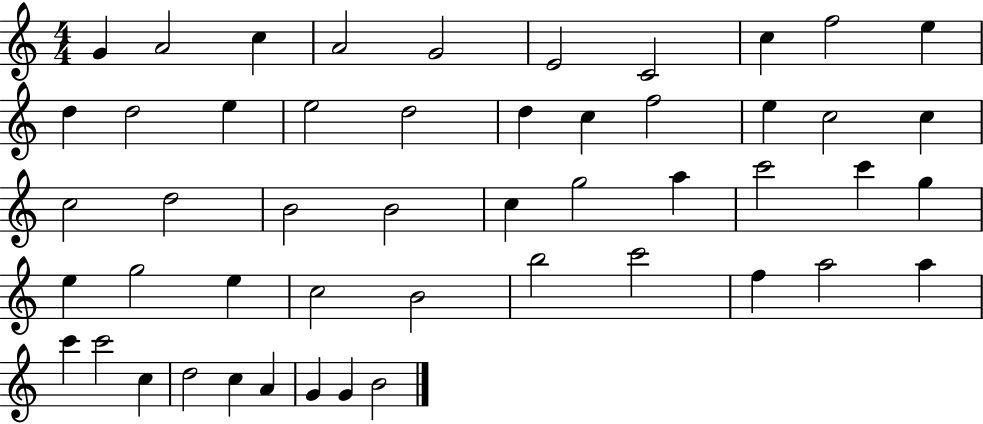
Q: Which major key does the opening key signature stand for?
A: C major